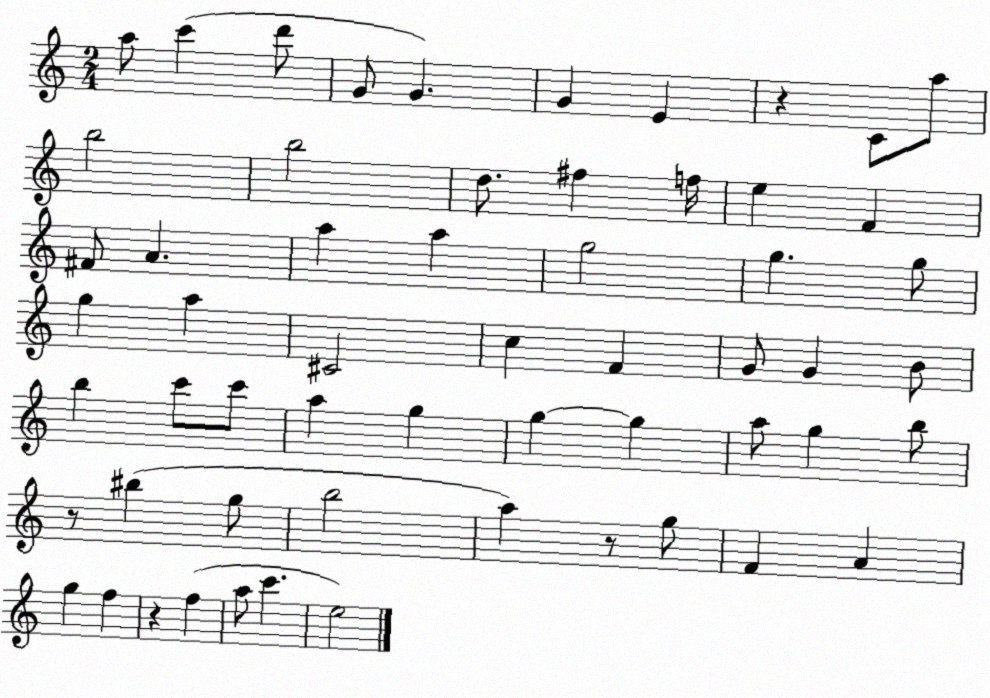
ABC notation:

X:1
T:
M:2/4
L:1/8
K:C
a (c'2 d' | G G3) | G2 E2 | z2 C a |
b4 | b4 | d3/2 ^f2 =f/2 | e2 F2 |
^F A3 | a2 a2 | g4 | g3 g |
g2 a2 | ^C4 | c2 F2 | G G2 B |
b2 c' c' | a2 g2 | g2- g2 | a g2 b |
z (^b2 g | b4 | a2) z g | F2 A2 |
g2 f2 | z2 (f2 | a c'3 | e4) |]